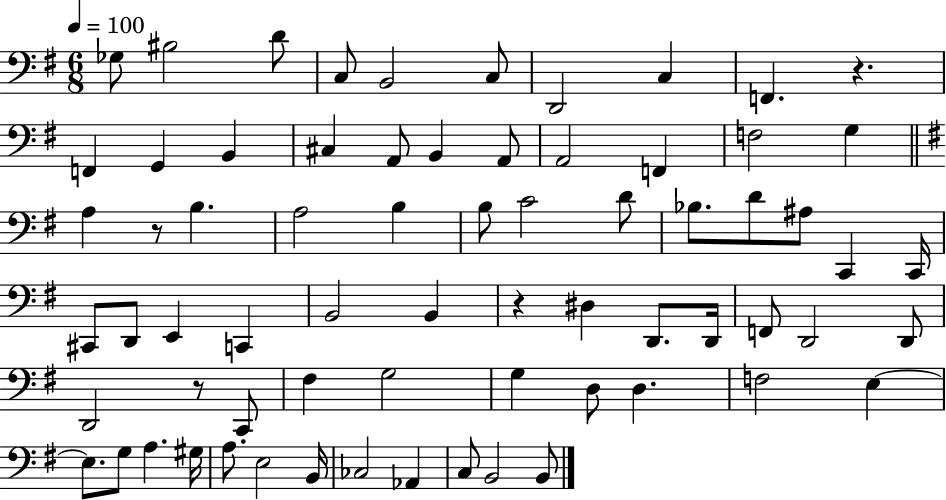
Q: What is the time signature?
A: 6/8